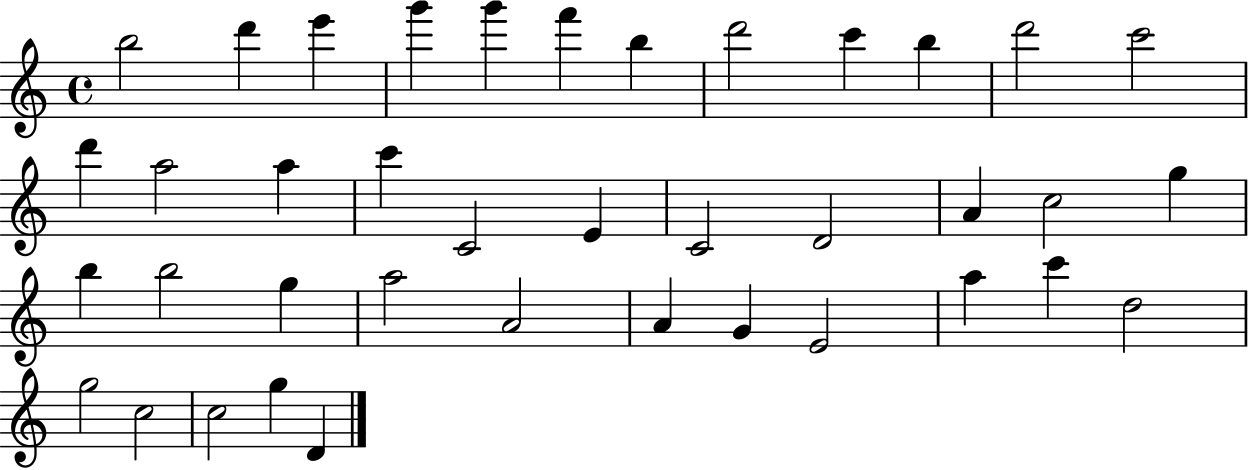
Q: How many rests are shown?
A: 0